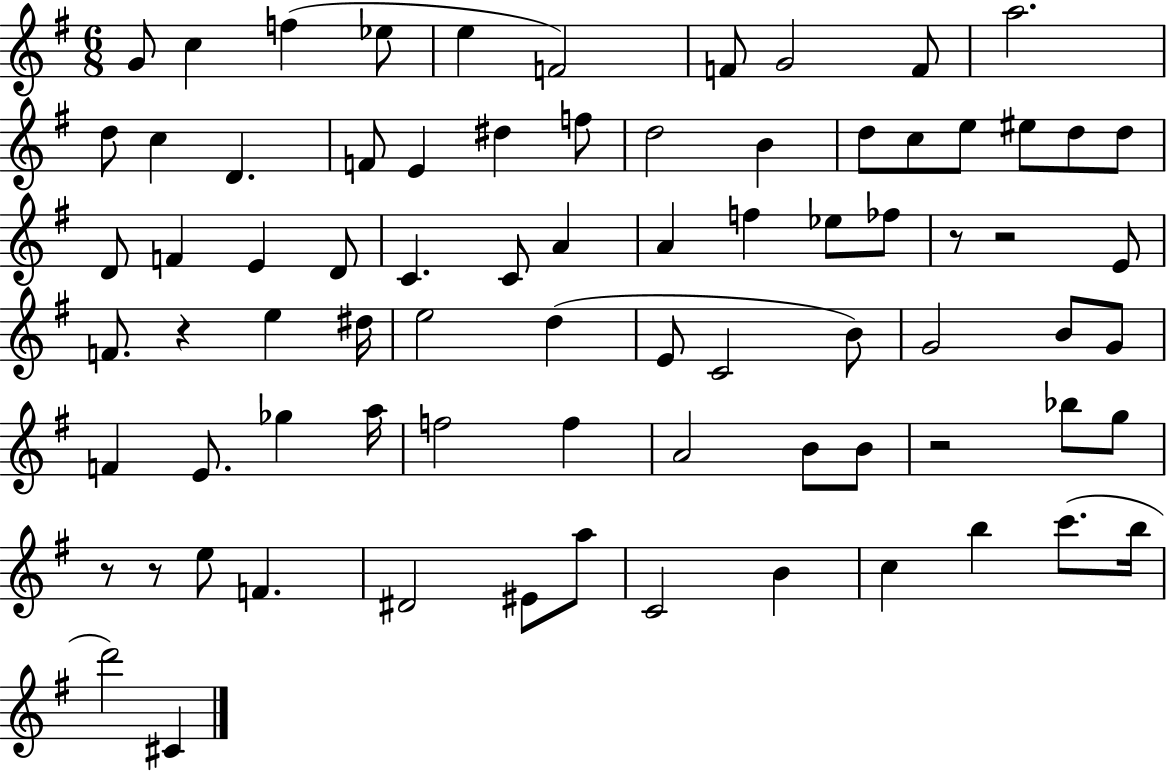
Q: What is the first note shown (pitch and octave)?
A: G4